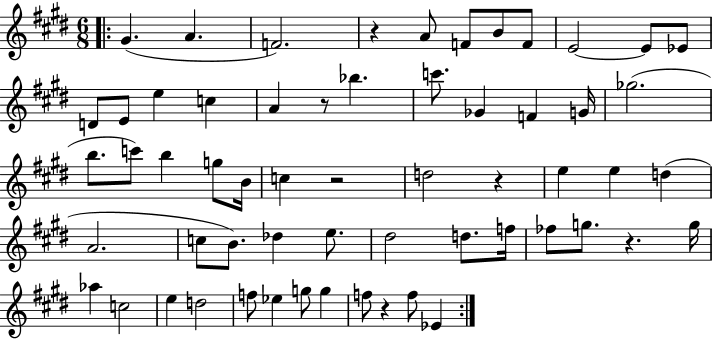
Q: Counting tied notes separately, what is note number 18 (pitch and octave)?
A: Gb4